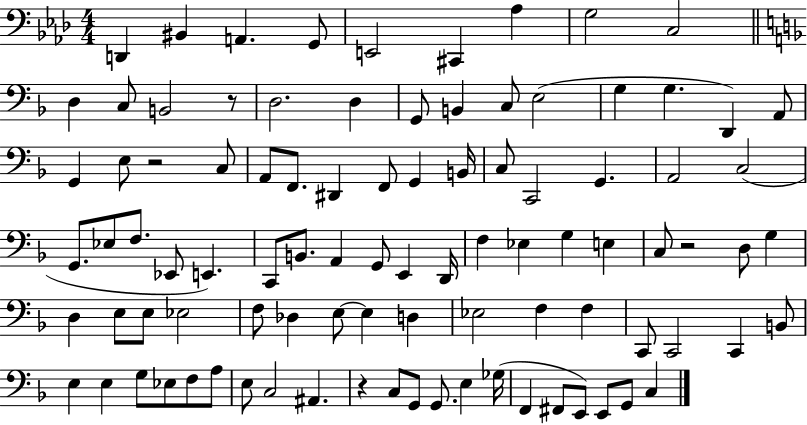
D2/q B#2/q A2/q. G2/e E2/h C#2/q Ab3/q G3/h C3/h D3/q C3/e B2/h R/e D3/h. D3/q G2/e B2/q C3/e E3/h G3/q G3/q. D2/q A2/e G2/q E3/e R/h C3/e A2/e F2/e. D#2/q F2/e G2/q B2/s C3/e C2/h G2/q. A2/h C3/h G2/e. Eb3/e F3/e. Eb2/e E2/q. C2/e B2/e. A2/q G2/e E2/q D2/s F3/q Eb3/q G3/q E3/q C3/e R/h D3/e G3/q D3/q E3/e E3/e Eb3/h F3/e Db3/q E3/e E3/q D3/q Eb3/h F3/q F3/q C2/e C2/h C2/q B2/e E3/q E3/q G3/e Eb3/e F3/e A3/e E3/e C3/h A#2/q. R/q C3/e G2/e G2/e. E3/q Gb3/s F2/q F#2/e E2/e E2/e G2/e C3/q